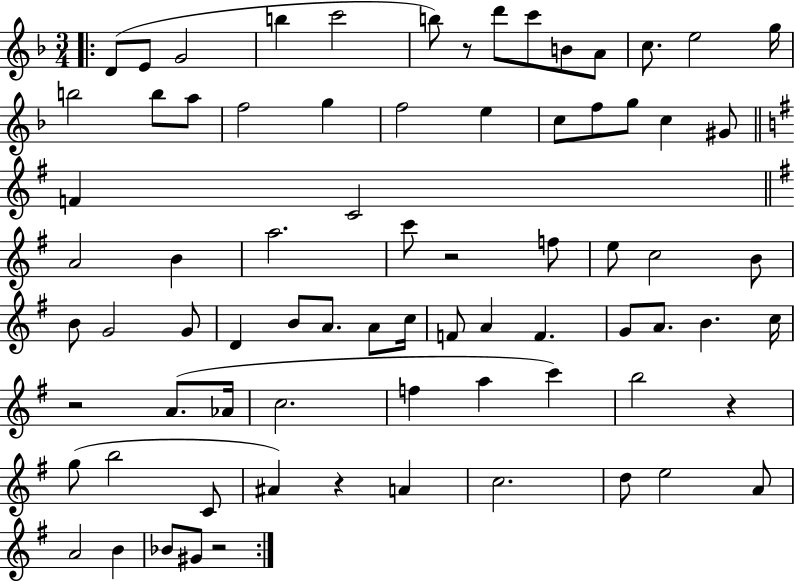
D4/e E4/e G4/h B5/q C6/h B5/e R/e D6/e C6/e B4/e A4/e C5/e. E5/h G5/s B5/h B5/e A5/e F5/h G5/q F5/h E5/q C5/e F5/e G5/e C5/q G#4/e F4/q C4/h A4/h B4/q A5/h. C6/e R/h F5/e E5/e C5/h B4/e B4/e G4/h G4/e D4/q B4/e A4/e. A4/e C5/s F4/e A4/q F4/q. G4/e A4/e. B4/q. C5/s R/h A4/e. Ab4/s C5/h. F5/q A5/q C6/q B5/h R/q G5/e B5/h C4/e A#4/q R/q A4/q C5/h. D5/e E5/h A4/e A4/h B4/q Bb4/e G#4/e R/h